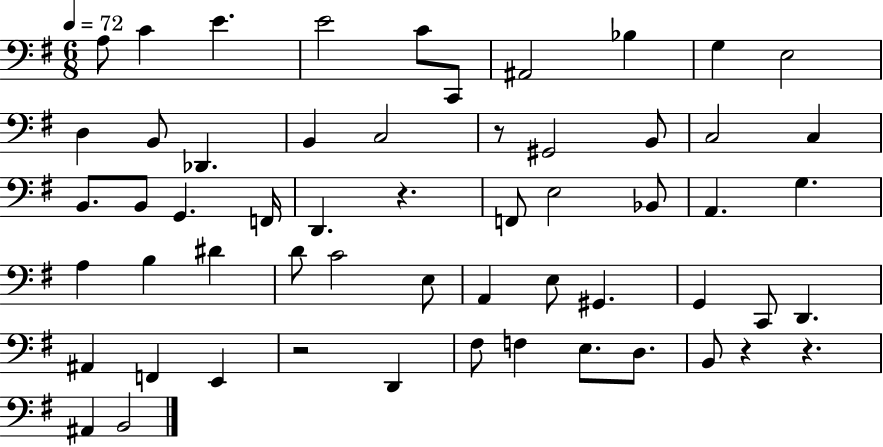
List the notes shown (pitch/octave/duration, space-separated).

A3/e C4/q E4/q. E4/h C4/e C2/e A#2/h Bb3/q G3/q E3/h D3/q B2/e Db2/q. B2/q C3/h R/e G#2/h B2/e C3/h C3/q B2/e. B2/e G2/q. F2/s D2/q. R/q. F2/e E3/h Bb2/e A2/q. G3/q. A3/q B3/q D#4/q D4/e C4/h E3/e A2/q E3/e G#2/q. G2/q C2/e D2/q. A#2/q F2/q E2/q R/h D2/q F#3/e F3/q E3/e. D3/e. B2/e R/q R/q. A#2/q B2/h